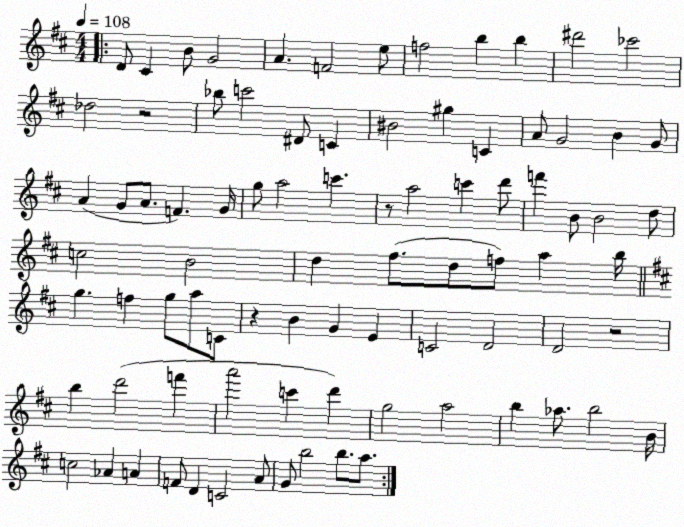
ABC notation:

X:1
T:
M:4/4
L:1/8
Q:1/4=108
K:D
|: D C2 B G4 | A3 =F4 e | =f4 b2 b2 | ^d'4 _c'4 |
_d4 z4 | _b =c'4 ^D =C2 | ^B4 ^g2 =C2 | A G4 B2 G |
(A2 G A3/2 =F3) G/2 | g a4 =c'3 | z a4 =c'2 d' | =f'2 B B4 d |
=c4 B4 | d2 (f3/2 d =f) a2 b/2 ||
K:D
g3 =f2 g a =C | z2 B2 G2 E2 | =C4 D4 | D4 z4 |
b2 (d'4 =f'2 | a'4 =c'2 d'2) | g4 a4 | b2 _a3/2 b4 B/2 |
=c4 _A2 =A2 | =F D2 =C4 A | G b4 b3/2 a3/2 :|